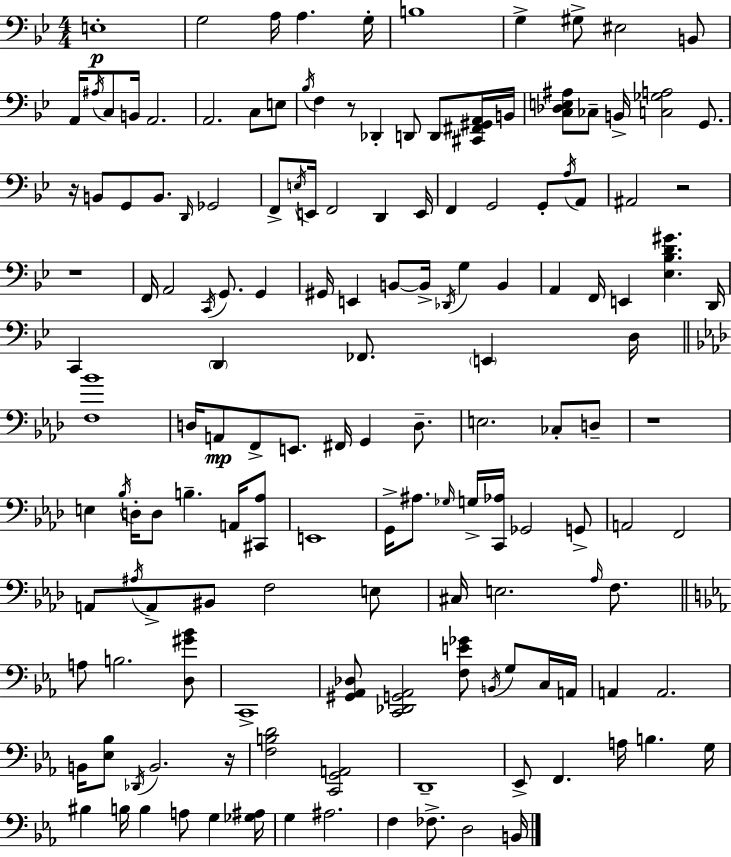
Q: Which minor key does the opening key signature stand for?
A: G minor